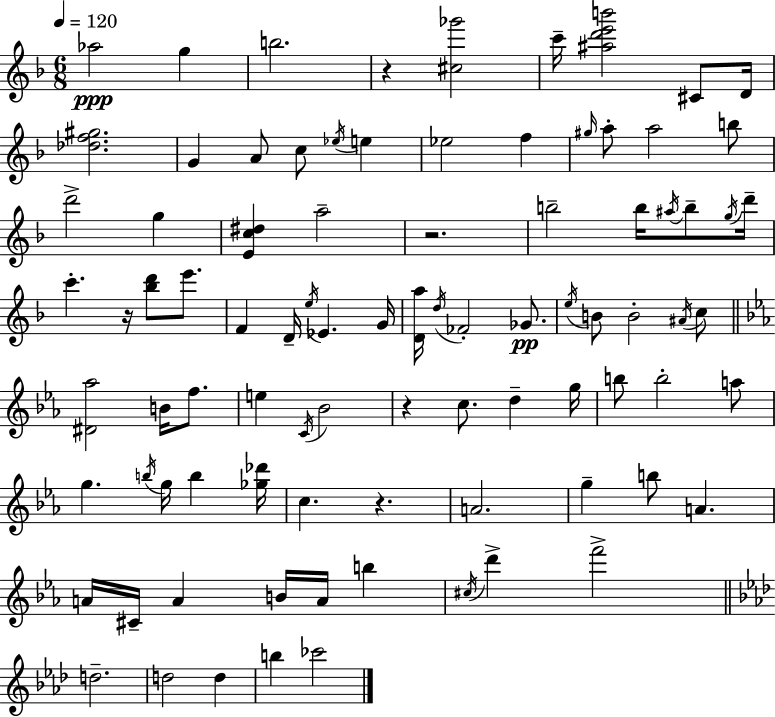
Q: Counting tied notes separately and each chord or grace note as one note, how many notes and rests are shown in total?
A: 88